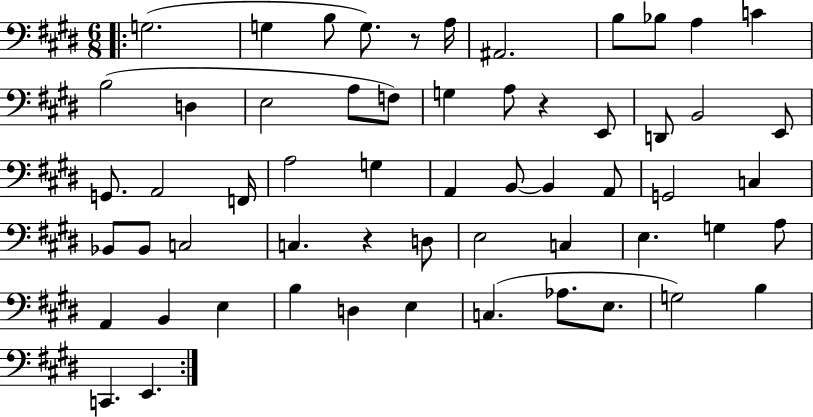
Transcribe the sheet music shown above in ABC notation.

X:1
T:
M:6/8
L:1/8
K:E clef=bass
|: (=G,6 | =G,2 B, =G,3/2) z A,/2 | ^A,,6 | B, _B, A,2 =C2 |
(B,4 =D,2 | E,4 A, =F,) | =G,2 A, z2 E,, | =D,, B,,4 E,, |
=G,,3/2 A,,4 =F,,/2 | A,4 =G,2 | A,,2 B,,- B,,2 A,, | =G,,4 =C,2 |
_B,, _B,, =C,4 | =C,3 z2 =D, | E,4 =C,2 | E,3 =G,2 A, |
A,,2 B,,2 E,2 | B,2 =D,2 E,2 | (=C,3 _A,3/2 E,3/2 | =G,4) B,2 |
=C,,3 E,,3 :|